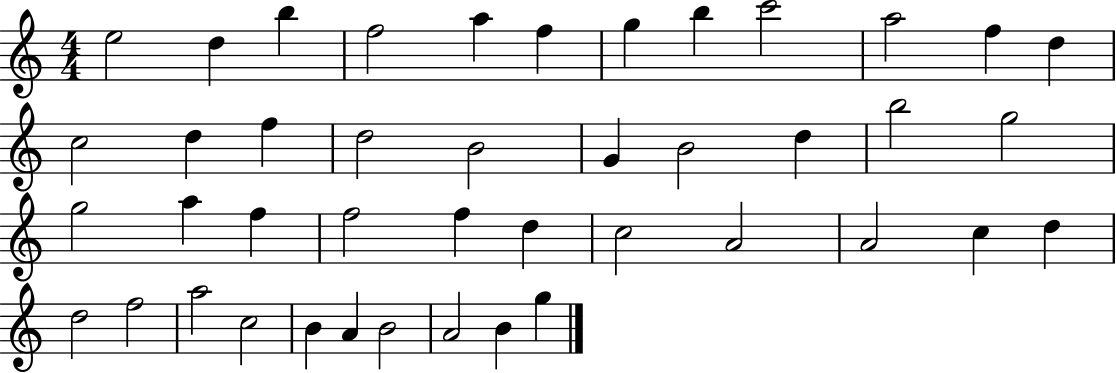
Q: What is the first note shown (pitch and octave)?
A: E5